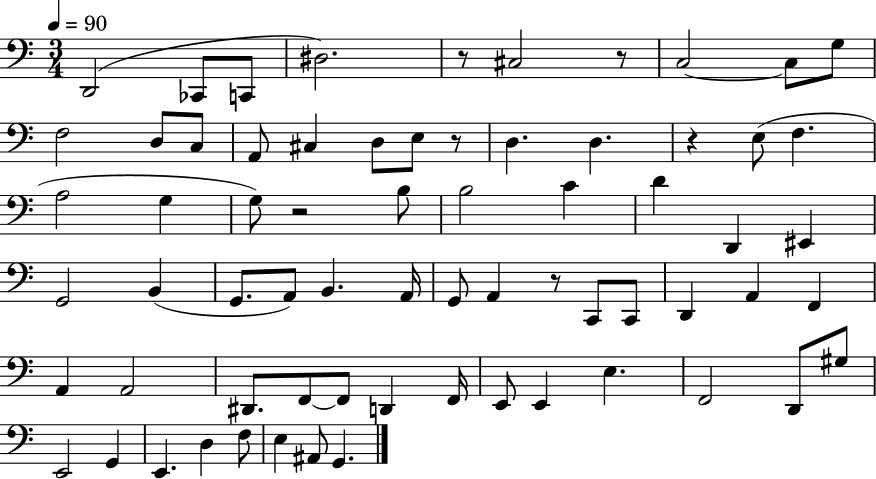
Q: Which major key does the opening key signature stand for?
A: C major